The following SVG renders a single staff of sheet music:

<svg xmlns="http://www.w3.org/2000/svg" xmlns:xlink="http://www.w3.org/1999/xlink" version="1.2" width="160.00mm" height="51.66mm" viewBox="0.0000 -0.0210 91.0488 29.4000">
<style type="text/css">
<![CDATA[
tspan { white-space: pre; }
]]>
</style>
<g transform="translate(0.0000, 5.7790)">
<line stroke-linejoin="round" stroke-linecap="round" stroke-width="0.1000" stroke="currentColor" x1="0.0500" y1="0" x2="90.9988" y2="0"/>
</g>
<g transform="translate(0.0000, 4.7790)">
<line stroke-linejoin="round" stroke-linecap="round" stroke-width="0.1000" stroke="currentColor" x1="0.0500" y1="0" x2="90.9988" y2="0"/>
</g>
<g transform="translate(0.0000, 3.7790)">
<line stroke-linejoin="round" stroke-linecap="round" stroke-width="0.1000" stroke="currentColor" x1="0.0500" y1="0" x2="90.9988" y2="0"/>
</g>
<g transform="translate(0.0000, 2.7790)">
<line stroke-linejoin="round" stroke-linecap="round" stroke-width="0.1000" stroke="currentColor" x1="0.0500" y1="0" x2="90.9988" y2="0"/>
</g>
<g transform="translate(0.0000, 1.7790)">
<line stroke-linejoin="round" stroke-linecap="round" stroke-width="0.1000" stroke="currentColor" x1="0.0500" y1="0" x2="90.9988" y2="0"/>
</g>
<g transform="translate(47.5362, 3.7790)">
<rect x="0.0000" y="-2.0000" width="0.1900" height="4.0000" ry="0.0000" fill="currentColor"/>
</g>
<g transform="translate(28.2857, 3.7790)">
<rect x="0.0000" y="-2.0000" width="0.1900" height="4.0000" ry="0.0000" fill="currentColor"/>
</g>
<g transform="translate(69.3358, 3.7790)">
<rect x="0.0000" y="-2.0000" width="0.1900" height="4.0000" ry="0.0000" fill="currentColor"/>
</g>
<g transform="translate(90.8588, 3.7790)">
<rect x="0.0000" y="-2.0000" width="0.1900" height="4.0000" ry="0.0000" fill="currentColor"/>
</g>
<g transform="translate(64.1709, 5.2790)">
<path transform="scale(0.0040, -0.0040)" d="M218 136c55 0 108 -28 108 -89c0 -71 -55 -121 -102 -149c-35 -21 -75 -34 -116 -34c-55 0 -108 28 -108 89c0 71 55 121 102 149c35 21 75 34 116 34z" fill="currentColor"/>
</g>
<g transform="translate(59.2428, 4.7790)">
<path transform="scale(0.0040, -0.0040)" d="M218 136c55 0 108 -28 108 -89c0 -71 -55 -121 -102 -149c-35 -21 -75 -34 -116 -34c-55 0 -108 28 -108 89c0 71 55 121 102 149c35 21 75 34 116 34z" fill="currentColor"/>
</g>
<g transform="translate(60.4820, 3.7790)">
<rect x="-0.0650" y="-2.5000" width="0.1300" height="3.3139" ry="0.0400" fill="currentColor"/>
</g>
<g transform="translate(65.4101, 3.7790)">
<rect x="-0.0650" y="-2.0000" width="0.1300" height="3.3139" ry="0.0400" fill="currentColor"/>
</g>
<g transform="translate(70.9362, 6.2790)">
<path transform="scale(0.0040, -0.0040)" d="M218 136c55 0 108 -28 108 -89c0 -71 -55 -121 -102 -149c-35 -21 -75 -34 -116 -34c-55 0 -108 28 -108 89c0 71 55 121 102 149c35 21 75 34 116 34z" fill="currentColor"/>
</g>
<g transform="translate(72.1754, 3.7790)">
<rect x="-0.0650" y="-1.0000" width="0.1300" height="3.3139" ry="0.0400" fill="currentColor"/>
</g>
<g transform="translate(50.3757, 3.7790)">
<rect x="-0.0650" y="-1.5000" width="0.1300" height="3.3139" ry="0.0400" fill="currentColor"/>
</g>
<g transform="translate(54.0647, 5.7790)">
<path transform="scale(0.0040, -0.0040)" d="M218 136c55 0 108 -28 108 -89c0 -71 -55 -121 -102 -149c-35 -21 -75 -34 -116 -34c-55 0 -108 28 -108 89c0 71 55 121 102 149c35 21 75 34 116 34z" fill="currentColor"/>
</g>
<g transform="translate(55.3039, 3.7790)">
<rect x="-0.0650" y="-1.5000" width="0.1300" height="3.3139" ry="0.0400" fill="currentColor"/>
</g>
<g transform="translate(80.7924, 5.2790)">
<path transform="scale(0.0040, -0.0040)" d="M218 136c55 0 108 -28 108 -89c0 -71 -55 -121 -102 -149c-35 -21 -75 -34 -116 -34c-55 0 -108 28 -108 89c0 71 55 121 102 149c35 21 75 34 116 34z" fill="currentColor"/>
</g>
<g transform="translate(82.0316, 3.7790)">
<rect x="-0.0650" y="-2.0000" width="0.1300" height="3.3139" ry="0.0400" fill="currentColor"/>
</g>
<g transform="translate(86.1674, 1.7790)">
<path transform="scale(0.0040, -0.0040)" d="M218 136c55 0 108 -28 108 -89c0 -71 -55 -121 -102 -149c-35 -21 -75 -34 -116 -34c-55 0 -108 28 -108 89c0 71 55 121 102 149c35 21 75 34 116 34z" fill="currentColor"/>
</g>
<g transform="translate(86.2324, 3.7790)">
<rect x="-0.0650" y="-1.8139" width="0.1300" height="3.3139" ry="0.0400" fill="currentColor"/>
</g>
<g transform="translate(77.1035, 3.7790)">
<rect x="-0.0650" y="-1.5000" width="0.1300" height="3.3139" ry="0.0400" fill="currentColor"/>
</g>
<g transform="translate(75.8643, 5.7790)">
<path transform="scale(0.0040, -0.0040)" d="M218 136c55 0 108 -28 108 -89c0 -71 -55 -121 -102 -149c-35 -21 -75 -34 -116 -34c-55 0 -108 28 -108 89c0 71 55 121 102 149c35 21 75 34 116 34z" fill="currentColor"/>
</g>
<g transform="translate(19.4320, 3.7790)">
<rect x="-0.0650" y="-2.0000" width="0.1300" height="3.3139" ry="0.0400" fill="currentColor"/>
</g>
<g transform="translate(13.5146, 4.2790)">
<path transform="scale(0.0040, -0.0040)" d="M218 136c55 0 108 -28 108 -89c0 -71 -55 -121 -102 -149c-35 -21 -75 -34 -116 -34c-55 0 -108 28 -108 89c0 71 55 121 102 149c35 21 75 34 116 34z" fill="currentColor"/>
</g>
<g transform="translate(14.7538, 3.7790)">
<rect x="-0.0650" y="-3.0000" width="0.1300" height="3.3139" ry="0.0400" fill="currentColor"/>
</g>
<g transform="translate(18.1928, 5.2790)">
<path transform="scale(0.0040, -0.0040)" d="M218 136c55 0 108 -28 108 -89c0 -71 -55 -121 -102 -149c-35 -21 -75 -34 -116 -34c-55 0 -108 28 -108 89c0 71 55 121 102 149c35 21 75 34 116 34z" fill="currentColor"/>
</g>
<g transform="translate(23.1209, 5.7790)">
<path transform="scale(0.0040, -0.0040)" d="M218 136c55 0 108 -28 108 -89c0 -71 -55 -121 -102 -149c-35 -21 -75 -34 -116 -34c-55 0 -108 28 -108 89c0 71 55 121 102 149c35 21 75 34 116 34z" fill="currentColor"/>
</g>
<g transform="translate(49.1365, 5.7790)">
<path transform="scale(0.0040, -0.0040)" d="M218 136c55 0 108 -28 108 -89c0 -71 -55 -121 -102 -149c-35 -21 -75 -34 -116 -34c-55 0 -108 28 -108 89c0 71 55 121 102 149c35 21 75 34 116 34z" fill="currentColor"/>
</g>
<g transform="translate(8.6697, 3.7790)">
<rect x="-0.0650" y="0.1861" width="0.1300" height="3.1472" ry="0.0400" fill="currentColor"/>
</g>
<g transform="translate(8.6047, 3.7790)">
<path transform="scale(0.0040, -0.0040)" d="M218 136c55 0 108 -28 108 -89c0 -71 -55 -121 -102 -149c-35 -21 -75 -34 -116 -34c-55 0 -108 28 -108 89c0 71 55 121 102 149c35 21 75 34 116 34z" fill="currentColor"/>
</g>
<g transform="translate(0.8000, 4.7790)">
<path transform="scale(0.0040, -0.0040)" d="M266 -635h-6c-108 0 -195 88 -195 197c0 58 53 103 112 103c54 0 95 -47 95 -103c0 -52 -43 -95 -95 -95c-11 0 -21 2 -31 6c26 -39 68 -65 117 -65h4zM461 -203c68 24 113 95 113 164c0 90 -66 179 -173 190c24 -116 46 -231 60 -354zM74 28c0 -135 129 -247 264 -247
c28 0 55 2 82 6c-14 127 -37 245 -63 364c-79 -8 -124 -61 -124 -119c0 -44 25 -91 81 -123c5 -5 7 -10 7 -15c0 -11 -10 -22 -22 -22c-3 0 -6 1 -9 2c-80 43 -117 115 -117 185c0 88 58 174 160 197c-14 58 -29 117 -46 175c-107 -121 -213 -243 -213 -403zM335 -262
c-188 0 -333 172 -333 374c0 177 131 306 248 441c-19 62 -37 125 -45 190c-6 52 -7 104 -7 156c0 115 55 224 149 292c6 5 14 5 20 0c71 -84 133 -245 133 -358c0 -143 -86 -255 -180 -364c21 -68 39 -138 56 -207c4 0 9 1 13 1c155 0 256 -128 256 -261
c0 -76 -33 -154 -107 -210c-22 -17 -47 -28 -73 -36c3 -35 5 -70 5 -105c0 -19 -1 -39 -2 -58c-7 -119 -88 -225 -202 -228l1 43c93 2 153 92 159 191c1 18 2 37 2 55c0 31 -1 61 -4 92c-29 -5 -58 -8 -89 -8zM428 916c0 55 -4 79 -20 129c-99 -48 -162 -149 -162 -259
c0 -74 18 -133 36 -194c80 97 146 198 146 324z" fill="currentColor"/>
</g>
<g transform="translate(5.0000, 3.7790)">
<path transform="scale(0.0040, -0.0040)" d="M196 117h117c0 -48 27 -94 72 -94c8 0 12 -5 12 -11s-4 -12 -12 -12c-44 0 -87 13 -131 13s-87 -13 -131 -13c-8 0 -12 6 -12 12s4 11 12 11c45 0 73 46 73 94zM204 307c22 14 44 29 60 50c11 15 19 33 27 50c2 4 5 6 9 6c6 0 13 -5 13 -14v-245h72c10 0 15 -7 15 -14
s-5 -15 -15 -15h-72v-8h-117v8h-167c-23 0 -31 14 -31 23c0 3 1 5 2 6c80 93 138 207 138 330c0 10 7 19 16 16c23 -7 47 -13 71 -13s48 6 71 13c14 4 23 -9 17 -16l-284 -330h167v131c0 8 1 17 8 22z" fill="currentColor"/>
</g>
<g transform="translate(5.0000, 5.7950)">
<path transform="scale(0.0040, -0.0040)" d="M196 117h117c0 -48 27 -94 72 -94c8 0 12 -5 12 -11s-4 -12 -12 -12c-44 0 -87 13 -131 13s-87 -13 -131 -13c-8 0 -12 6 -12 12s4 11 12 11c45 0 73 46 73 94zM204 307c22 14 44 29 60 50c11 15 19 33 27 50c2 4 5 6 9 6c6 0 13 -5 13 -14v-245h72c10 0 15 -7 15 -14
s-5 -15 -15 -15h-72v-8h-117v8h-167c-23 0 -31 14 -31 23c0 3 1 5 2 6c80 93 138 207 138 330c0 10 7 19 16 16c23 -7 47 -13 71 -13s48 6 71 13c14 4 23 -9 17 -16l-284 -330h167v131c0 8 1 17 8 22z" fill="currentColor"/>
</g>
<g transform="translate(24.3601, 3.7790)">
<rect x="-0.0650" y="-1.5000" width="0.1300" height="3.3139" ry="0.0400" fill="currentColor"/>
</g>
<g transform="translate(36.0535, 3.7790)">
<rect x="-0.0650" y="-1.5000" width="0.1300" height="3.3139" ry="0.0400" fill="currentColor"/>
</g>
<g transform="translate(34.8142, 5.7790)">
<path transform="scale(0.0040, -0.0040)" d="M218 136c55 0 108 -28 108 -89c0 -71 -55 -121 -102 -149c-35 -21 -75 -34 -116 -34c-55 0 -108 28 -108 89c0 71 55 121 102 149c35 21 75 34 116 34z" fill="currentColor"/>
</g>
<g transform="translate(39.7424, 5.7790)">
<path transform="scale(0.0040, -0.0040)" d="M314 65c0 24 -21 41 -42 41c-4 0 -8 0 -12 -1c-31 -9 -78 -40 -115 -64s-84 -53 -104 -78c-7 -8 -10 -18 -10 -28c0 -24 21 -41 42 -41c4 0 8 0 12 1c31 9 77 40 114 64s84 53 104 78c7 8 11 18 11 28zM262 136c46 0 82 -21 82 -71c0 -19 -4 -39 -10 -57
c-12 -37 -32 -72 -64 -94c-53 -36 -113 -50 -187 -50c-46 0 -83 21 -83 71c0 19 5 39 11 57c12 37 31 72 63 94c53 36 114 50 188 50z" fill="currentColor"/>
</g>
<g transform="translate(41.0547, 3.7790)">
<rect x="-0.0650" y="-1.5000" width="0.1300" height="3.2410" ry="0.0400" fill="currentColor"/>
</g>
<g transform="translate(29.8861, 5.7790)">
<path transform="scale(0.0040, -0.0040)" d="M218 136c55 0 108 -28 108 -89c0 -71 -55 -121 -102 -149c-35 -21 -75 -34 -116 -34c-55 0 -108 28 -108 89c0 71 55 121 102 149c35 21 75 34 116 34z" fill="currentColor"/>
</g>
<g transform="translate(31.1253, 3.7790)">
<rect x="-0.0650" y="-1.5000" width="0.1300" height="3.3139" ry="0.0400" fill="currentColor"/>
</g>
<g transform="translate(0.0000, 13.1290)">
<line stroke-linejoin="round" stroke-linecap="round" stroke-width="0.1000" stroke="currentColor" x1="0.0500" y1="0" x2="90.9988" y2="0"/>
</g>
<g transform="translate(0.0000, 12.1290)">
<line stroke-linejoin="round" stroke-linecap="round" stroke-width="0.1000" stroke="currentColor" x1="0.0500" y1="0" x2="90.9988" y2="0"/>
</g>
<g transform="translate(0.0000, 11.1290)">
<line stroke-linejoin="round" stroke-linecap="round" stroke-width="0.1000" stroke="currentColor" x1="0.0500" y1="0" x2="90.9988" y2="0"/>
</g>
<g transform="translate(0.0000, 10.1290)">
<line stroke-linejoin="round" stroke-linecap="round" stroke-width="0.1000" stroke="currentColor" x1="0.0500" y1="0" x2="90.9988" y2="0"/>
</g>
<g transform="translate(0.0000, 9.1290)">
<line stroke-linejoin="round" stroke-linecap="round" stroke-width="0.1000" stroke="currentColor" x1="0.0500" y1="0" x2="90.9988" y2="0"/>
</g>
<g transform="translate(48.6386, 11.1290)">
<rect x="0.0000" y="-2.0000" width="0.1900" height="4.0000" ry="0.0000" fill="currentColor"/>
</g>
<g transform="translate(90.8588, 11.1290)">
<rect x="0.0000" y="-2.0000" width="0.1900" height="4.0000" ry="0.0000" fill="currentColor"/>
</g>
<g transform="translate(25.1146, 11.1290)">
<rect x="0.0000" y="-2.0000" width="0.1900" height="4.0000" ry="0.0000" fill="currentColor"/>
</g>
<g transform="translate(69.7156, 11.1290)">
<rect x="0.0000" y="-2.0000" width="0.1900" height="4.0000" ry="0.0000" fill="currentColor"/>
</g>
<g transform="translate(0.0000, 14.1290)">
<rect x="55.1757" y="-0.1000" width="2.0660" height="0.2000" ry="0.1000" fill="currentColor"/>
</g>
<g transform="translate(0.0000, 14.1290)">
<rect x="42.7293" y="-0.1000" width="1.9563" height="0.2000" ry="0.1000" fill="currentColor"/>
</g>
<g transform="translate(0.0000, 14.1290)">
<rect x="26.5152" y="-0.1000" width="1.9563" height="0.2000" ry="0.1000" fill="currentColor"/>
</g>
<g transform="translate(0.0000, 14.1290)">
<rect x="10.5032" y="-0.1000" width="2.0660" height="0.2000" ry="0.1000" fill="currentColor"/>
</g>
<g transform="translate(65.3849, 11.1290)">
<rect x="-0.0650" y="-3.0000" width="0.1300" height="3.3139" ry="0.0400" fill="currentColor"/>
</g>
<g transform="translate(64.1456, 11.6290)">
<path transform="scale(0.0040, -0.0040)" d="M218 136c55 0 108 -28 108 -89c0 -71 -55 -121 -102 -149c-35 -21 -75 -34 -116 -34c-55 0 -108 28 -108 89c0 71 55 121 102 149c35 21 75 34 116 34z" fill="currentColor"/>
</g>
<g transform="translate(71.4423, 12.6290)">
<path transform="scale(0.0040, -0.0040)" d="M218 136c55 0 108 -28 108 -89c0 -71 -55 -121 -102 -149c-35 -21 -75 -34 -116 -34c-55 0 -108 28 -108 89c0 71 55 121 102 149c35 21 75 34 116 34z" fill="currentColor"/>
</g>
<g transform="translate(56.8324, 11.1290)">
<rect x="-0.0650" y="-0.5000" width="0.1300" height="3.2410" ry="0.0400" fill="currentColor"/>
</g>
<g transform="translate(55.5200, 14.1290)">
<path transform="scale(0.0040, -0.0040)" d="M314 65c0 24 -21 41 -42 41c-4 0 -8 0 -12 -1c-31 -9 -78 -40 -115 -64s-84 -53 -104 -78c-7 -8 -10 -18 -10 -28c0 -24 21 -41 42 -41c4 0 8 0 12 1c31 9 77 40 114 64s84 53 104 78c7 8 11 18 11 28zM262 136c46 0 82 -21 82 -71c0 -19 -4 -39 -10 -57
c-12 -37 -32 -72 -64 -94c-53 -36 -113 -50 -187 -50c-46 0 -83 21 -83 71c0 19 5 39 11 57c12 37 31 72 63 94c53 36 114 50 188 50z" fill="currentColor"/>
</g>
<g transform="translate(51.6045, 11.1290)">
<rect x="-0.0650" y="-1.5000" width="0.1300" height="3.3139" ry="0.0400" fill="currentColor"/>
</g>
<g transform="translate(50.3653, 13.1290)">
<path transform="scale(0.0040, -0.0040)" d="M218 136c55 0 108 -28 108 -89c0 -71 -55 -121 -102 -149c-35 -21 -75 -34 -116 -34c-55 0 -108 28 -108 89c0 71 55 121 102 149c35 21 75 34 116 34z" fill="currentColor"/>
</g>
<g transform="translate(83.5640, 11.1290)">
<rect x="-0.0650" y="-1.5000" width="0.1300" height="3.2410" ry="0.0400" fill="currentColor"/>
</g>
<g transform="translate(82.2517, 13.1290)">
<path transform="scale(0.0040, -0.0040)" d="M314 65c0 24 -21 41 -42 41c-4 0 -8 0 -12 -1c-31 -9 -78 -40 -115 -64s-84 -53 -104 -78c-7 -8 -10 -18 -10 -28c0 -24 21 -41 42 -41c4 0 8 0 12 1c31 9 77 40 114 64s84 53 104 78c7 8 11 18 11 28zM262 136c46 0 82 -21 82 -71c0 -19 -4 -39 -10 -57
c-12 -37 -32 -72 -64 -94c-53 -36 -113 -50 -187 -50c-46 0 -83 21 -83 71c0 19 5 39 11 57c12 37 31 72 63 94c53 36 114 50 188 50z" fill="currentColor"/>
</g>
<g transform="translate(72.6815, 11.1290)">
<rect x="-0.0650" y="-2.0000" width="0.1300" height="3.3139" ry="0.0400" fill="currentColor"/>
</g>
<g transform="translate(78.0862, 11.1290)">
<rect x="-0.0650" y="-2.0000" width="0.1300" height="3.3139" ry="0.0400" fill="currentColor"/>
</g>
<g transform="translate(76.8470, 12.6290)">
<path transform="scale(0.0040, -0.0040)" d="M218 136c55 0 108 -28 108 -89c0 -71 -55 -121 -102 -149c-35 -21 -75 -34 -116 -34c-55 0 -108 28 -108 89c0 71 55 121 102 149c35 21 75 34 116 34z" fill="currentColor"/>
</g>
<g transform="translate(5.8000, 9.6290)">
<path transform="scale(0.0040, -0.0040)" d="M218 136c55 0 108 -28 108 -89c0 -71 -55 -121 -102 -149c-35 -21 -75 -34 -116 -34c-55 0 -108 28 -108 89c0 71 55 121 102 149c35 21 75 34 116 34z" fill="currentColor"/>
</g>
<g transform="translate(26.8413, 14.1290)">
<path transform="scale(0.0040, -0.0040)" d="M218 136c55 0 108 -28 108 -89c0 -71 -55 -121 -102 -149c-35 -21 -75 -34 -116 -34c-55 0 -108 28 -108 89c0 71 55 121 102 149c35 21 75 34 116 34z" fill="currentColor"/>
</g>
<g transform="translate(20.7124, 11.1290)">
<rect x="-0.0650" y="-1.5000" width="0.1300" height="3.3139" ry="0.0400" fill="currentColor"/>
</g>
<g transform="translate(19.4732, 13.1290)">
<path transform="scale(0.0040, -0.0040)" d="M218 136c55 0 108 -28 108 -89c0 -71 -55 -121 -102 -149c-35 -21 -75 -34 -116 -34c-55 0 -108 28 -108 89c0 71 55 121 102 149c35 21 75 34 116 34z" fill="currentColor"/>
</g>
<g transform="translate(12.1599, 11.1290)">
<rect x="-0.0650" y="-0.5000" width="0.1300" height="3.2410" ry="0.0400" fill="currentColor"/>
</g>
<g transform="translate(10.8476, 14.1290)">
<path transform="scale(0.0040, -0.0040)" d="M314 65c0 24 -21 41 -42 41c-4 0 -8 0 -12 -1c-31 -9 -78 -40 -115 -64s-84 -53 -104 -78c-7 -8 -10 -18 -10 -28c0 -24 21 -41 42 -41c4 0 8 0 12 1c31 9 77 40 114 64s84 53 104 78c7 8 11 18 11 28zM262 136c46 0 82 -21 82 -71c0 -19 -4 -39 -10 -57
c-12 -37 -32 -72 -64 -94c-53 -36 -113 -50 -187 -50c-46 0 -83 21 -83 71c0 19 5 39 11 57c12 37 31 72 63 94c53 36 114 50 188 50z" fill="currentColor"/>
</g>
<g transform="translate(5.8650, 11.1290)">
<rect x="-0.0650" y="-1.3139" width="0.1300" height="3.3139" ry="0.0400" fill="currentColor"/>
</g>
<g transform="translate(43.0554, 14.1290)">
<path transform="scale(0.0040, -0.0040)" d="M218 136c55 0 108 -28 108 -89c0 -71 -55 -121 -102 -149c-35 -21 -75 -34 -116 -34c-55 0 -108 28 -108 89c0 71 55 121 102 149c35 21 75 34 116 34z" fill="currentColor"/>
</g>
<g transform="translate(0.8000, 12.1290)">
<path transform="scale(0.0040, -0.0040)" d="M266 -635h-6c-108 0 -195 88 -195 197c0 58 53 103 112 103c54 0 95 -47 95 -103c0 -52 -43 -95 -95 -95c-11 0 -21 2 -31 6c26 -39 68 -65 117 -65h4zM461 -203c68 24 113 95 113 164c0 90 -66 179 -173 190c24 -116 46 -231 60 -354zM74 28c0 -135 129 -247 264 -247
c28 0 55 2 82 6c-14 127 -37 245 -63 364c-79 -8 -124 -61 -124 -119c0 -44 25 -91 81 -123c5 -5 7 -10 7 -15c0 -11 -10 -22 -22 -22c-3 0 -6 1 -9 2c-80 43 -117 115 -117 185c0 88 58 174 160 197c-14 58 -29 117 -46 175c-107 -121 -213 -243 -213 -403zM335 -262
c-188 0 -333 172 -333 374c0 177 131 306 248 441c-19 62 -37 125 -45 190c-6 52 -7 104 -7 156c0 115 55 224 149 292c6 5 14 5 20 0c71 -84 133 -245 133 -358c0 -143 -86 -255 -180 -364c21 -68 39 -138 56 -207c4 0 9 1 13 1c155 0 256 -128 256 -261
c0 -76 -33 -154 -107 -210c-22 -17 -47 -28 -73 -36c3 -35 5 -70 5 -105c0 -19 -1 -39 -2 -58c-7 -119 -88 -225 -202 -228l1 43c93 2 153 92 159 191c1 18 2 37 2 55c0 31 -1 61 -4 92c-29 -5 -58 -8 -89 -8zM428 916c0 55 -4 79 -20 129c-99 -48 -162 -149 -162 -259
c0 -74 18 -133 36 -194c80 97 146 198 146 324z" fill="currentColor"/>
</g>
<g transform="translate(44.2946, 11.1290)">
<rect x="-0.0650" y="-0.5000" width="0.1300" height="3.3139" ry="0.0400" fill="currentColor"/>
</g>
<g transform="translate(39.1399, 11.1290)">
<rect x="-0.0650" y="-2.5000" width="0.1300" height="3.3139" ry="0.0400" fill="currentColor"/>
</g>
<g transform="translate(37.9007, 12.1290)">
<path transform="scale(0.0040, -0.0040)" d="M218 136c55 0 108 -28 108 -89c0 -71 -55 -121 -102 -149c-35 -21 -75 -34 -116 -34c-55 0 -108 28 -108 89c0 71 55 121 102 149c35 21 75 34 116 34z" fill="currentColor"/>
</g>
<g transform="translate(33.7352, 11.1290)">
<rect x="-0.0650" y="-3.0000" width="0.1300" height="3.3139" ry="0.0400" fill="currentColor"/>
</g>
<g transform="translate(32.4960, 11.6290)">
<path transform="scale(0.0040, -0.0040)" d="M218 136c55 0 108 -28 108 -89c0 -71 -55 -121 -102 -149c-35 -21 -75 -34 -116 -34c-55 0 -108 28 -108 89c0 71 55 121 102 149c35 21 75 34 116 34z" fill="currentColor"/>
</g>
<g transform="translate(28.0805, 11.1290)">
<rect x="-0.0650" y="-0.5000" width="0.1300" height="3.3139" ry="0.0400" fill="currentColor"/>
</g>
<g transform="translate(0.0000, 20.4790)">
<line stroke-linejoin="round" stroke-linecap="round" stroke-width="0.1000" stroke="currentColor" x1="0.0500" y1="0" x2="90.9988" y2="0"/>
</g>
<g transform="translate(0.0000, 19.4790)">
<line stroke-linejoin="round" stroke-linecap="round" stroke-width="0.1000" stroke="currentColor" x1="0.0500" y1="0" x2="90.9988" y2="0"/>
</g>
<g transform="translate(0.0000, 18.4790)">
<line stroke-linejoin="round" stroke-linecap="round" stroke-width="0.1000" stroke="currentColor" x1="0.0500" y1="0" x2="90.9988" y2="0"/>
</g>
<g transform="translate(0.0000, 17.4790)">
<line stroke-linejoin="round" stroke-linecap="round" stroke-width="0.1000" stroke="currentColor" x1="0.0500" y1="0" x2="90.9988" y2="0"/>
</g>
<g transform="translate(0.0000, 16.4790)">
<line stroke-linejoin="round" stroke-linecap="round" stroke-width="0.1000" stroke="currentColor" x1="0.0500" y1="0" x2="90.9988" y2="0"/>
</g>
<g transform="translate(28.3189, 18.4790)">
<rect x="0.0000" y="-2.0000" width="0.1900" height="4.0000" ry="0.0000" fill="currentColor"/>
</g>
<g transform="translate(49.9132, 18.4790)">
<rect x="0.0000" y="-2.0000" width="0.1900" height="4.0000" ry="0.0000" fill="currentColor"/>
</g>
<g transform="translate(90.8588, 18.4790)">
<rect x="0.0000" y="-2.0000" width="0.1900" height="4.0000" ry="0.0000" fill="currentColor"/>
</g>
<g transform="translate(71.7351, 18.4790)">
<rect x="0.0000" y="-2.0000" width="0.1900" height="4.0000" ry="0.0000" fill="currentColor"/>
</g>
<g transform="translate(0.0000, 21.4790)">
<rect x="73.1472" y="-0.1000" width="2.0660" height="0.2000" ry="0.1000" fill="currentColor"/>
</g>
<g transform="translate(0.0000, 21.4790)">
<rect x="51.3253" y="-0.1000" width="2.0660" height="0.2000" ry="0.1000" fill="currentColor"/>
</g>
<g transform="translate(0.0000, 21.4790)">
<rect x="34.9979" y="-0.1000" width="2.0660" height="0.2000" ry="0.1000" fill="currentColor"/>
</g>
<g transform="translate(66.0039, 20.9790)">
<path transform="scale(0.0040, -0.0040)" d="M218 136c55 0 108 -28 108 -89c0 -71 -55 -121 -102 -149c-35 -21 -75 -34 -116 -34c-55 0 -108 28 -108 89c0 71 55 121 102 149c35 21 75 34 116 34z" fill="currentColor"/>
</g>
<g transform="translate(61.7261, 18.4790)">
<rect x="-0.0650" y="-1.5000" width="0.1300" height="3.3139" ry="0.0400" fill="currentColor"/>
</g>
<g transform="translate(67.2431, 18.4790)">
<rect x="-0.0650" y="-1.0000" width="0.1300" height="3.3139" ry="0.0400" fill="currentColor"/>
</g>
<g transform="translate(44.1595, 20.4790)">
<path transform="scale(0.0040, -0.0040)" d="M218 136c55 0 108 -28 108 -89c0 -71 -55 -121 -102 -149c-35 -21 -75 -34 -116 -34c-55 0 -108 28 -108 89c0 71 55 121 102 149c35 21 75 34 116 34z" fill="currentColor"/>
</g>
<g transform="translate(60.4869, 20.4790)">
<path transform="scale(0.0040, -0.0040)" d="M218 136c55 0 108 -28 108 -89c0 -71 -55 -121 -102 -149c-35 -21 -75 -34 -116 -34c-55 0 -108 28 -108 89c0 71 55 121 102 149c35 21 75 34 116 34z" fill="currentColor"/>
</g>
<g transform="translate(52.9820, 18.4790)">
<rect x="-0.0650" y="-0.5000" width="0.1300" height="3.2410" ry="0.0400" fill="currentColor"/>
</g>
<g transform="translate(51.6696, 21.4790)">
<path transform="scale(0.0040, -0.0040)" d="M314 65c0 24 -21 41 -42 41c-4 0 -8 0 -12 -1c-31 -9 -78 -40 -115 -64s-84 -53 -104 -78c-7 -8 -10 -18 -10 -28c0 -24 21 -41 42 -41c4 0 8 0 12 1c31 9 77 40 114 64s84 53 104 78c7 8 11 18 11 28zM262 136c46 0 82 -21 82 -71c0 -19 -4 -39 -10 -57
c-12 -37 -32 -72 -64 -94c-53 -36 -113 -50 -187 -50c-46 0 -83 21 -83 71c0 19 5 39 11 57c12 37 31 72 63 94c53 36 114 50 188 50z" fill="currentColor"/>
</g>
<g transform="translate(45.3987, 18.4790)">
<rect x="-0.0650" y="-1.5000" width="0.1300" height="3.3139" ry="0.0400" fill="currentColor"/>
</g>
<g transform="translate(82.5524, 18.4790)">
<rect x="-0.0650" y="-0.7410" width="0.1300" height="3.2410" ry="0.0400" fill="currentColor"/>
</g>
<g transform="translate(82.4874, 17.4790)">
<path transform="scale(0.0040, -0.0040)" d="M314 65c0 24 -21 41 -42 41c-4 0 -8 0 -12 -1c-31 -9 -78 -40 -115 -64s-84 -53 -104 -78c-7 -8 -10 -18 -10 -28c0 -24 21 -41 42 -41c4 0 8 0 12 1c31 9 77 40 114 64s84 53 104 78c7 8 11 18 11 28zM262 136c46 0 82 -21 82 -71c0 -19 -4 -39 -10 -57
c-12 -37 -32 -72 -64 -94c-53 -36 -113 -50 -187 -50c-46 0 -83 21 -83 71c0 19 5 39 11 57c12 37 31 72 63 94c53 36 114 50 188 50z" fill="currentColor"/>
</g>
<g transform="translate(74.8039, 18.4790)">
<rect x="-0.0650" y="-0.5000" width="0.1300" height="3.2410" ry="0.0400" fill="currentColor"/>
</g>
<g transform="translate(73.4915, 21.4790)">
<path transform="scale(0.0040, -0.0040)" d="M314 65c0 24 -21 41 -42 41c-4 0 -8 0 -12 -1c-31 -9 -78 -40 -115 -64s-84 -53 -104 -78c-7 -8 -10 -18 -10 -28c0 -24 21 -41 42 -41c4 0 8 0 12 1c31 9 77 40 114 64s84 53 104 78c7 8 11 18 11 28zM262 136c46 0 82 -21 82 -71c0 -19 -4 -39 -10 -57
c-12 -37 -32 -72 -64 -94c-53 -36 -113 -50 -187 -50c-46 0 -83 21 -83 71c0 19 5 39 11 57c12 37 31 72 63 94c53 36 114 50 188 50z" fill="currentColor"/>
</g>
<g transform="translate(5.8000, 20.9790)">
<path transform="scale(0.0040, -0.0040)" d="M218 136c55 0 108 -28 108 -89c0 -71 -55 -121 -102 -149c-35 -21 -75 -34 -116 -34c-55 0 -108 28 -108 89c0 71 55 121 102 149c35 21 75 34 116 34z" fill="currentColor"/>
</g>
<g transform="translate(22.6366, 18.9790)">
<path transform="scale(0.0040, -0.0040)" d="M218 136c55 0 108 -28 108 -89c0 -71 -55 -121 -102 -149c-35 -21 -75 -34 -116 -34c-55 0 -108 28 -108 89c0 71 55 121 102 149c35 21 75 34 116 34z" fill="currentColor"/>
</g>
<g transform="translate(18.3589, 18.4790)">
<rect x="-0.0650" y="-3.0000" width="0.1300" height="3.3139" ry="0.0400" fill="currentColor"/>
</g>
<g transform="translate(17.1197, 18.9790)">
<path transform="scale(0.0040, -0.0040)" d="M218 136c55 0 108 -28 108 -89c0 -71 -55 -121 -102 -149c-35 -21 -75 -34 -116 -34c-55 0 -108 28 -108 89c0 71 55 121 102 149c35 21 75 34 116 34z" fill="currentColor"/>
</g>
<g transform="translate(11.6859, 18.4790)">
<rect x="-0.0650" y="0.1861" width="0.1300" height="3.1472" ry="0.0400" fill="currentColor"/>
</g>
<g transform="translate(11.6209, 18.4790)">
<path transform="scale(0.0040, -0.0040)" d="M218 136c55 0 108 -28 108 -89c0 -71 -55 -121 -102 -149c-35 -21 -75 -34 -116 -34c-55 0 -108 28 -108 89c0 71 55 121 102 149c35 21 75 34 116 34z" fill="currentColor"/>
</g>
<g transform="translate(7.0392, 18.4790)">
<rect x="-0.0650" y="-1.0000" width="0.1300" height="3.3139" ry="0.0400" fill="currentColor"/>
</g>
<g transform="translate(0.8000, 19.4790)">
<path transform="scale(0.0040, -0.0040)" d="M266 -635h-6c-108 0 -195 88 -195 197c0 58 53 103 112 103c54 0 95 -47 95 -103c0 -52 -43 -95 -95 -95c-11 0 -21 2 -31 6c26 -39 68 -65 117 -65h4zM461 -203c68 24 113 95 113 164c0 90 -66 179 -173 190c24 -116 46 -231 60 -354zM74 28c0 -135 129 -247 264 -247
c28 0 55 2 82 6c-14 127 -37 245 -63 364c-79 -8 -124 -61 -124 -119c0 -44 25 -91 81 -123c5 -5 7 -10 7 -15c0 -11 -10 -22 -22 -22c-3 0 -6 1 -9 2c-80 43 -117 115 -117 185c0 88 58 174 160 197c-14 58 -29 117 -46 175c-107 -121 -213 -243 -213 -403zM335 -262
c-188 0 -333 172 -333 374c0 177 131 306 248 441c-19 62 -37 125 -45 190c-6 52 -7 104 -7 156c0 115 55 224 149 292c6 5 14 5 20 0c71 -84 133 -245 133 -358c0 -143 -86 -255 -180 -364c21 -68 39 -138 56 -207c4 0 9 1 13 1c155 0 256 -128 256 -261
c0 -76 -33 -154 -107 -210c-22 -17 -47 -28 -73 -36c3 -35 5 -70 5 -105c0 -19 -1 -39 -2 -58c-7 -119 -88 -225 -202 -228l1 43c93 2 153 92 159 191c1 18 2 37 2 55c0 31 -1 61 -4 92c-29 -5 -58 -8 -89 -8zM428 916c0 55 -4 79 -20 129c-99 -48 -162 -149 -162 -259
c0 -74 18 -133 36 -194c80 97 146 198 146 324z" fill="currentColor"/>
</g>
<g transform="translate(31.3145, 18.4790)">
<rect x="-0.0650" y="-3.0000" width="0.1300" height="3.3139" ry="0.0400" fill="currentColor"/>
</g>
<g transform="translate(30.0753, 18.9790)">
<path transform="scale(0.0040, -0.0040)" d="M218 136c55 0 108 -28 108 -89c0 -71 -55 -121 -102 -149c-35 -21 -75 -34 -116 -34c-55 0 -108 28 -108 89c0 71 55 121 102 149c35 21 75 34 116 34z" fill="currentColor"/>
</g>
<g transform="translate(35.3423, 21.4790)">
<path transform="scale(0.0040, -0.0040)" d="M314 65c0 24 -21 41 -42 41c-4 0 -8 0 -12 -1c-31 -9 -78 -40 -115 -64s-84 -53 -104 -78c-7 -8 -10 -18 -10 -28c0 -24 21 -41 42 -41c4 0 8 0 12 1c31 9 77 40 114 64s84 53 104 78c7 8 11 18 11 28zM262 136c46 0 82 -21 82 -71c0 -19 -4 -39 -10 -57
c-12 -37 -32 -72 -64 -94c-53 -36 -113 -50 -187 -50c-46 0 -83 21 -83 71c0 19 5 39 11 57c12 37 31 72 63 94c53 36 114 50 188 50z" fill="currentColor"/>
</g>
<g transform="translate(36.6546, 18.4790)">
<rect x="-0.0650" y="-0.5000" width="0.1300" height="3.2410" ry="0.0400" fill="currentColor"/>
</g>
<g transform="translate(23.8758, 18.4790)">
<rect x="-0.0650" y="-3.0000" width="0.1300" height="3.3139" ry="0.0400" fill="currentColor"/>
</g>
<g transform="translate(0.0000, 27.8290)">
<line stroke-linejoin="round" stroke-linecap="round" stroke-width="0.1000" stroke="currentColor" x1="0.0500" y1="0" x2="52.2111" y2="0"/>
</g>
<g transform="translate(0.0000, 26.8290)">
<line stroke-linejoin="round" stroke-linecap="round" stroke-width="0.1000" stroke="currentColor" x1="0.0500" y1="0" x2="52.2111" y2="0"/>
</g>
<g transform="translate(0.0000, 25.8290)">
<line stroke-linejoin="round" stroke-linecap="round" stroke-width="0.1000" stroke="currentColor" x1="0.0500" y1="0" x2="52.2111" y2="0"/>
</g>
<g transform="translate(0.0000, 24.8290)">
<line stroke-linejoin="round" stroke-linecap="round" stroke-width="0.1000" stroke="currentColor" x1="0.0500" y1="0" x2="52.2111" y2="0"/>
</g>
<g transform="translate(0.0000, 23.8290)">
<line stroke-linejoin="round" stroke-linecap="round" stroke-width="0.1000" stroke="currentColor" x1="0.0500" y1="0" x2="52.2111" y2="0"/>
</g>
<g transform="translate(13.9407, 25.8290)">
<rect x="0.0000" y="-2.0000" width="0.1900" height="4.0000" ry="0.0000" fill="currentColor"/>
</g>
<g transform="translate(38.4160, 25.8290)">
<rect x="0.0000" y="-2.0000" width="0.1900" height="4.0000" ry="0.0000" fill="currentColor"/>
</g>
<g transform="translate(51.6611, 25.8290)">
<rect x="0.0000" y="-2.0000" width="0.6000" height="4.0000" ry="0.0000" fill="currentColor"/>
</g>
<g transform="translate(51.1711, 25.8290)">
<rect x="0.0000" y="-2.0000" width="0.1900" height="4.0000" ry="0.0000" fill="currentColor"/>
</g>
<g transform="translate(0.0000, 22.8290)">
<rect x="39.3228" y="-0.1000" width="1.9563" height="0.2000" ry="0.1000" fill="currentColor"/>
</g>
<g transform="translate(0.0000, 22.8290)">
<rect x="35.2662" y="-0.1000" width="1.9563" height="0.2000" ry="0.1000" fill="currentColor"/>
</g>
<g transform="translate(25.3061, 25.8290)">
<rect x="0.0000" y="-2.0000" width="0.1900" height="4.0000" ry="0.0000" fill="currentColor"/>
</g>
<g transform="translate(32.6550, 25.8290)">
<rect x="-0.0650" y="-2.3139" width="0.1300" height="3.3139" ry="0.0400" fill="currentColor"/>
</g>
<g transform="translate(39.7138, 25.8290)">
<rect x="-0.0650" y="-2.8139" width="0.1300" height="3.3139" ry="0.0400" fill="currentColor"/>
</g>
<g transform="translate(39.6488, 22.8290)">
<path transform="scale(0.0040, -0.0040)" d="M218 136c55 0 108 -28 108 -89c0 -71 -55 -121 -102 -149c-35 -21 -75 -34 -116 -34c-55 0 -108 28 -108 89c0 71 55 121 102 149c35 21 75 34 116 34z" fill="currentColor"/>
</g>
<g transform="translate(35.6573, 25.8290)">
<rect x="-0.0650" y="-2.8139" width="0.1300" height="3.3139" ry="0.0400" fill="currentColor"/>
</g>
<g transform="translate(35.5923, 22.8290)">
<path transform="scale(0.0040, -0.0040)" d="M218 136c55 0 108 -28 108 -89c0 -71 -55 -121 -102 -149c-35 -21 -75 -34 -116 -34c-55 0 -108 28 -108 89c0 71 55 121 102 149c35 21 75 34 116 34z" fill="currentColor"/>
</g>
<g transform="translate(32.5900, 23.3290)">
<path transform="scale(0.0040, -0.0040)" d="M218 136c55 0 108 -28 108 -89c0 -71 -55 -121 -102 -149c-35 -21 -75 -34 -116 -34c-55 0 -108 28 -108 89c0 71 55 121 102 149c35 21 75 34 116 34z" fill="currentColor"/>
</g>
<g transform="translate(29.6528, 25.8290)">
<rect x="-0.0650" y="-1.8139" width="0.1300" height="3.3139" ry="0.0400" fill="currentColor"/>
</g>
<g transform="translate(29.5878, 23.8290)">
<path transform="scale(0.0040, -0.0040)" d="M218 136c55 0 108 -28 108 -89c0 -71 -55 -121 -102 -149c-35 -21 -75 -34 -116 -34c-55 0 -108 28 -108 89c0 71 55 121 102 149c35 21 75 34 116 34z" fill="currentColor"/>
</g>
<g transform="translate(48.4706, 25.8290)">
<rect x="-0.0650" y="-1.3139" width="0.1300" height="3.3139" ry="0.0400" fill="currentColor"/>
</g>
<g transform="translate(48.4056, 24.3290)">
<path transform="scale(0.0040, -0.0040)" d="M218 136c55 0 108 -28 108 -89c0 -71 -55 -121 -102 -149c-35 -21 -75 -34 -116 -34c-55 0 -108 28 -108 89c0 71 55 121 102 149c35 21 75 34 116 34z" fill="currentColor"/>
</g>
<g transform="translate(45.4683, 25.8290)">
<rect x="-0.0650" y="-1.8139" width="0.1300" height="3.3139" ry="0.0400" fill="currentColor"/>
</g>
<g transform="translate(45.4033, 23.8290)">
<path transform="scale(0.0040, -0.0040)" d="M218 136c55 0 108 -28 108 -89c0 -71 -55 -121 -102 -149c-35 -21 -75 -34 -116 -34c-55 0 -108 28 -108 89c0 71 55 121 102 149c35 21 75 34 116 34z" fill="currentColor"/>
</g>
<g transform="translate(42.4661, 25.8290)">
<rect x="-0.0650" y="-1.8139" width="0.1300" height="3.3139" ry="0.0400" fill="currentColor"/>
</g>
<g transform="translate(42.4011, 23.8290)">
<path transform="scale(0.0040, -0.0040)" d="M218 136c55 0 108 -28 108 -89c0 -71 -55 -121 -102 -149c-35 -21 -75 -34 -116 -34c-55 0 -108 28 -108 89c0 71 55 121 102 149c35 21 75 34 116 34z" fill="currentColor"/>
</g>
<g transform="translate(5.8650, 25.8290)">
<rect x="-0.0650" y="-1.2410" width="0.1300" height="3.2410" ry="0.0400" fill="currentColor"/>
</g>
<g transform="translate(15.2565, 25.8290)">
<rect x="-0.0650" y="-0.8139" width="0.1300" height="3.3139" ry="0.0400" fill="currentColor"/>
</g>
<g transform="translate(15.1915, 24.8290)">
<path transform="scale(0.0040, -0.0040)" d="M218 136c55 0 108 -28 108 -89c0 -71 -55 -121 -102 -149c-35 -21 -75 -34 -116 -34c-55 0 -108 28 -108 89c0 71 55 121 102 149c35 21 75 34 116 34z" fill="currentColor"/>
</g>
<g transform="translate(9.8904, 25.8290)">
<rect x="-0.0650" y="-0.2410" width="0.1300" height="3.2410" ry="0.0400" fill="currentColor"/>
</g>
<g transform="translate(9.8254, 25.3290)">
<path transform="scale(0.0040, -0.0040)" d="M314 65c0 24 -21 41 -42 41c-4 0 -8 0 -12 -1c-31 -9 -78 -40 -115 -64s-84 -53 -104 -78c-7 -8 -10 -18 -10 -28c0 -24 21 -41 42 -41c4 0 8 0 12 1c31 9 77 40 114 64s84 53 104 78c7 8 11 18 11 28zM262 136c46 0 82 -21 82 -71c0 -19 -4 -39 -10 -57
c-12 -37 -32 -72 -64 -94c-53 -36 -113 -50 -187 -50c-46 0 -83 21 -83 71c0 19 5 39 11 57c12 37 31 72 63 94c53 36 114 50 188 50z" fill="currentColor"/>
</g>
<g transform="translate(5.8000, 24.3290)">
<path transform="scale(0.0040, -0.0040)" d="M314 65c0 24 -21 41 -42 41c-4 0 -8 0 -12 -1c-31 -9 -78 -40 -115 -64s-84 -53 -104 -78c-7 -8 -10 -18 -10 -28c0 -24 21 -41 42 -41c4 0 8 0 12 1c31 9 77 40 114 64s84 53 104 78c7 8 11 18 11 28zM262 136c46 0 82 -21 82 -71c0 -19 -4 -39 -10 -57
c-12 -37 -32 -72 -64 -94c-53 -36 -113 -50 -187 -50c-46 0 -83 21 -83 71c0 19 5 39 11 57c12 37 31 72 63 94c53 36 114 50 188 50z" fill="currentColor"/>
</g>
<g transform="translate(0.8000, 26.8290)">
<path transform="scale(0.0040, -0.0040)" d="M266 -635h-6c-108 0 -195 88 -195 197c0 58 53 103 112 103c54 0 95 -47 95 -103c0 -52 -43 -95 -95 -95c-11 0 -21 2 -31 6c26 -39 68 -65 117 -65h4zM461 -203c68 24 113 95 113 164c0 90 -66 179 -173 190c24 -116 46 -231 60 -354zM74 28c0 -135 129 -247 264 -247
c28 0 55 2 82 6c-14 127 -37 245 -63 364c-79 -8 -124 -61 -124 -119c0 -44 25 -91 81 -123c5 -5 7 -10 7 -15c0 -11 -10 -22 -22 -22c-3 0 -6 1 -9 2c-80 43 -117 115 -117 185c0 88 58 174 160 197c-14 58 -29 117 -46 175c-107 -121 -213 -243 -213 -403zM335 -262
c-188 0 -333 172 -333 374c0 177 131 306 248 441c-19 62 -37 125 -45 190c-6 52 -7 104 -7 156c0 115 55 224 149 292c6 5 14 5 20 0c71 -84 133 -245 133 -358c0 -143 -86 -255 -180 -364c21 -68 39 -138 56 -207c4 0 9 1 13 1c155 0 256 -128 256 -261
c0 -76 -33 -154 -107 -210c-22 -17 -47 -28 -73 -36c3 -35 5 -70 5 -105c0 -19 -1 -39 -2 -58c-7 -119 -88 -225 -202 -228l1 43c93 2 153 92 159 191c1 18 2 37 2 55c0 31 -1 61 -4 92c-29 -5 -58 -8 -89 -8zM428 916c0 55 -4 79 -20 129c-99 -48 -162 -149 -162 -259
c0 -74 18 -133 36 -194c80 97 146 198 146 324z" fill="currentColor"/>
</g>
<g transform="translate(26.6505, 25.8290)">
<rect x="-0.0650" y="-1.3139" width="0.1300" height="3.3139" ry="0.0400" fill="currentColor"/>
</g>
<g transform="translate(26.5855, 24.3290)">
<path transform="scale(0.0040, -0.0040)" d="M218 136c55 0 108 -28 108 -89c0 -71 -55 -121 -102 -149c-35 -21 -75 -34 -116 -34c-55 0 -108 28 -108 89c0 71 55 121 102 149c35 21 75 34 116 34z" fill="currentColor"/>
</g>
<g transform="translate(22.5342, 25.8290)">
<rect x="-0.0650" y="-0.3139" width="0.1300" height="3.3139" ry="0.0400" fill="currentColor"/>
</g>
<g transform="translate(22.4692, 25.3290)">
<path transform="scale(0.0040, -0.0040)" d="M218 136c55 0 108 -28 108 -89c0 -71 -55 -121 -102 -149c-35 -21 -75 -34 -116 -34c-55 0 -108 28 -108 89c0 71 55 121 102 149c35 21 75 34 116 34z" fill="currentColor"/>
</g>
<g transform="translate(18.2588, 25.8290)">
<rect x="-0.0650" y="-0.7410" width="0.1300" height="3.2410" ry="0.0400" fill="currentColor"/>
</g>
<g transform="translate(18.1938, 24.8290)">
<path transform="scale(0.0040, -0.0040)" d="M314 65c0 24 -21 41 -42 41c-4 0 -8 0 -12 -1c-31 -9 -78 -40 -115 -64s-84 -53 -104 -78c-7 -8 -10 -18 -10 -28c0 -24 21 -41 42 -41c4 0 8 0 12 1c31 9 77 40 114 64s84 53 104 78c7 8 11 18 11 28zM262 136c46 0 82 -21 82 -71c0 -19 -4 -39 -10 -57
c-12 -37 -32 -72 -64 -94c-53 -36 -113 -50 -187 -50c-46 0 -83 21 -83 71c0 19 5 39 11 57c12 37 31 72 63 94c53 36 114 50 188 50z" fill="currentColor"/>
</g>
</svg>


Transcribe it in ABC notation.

X:1
T:
M:4/4
L:1/8
K:C
B2 A2 F2 E2 | E2 E2 E4 | E2 E2 G2 F2 | D2 E2 F2 f2 |
e2 C4 E2 | C2 A2 G2 C2 | E2 C4 A2 | F2 F2 E4 |
D2 B2 A2 A2 | A2 C4 E2 | C4 E2 D2 | C4 d4 |
e4 c4 | d2 d4 c2 | e2 f2 g2 a2 | a2 f2 f2 e2 |]